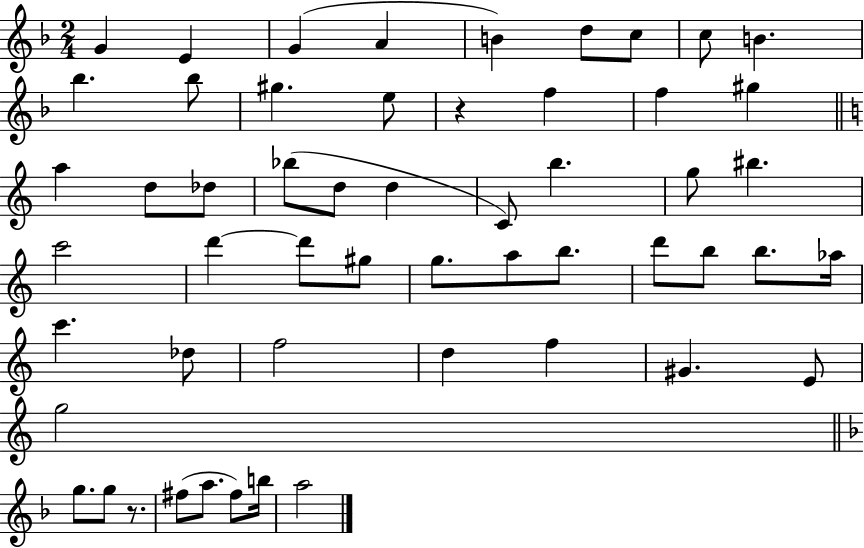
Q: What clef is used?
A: treble